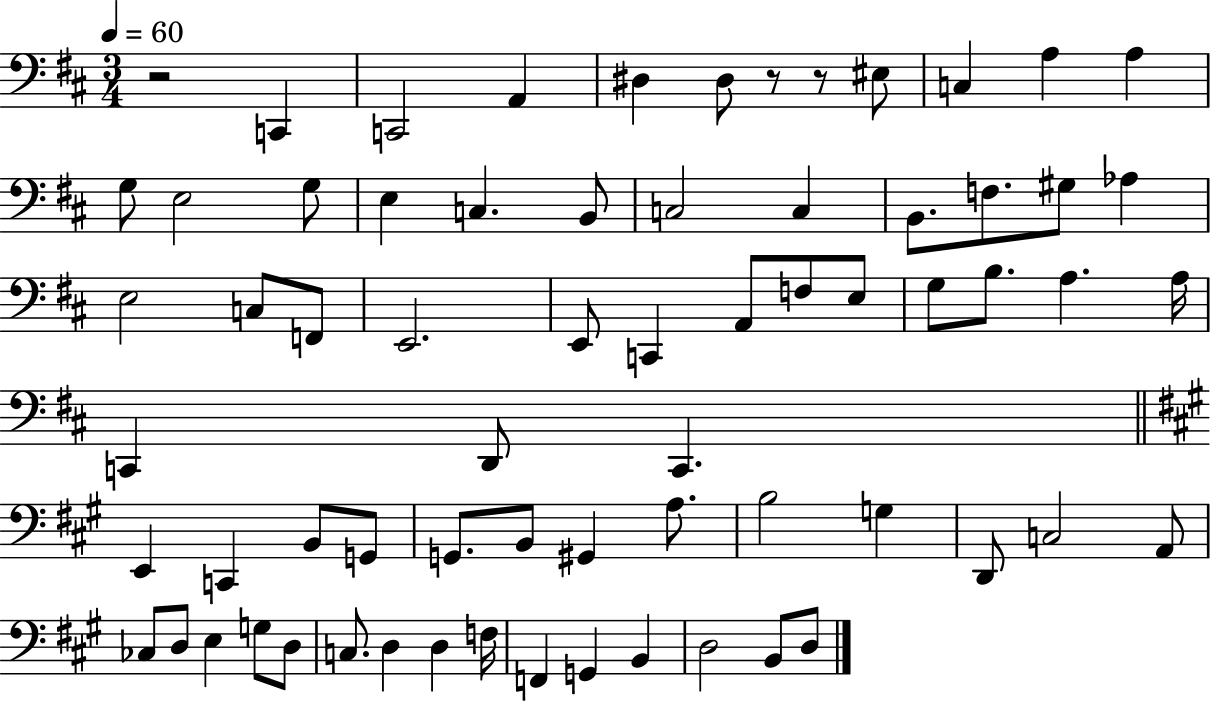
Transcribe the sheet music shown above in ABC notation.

X:1
T:
M:3/4
L:1/8
Q:1/4=60
K:D clef=bass
z4 =C,,2 | =C,,4 A,,2 | ^D,2 ^D, z z ^E, | =C,2 A,2 A,2 |
G, E,4 G, | E,2 =C,3 B,, | =C,4 =C,2 | B,,3/2 =F,3/2 ^G, _A,2 |
E,4 =C, =F,, | E,,6 | E,, =C,,2 A,, =F, E, | G, B,3/2 A,3 A,/2 |
=C,,2 D,, =C,,3 ||
K:A clef=bass
E,,2 =C,,2 B,, =G,, | =G,,3/2 B,, ^G,,2 A,3/2 | B,4 =G,2 | D,, =C,4 A,, |
_C, D, E,2 =G, D, | =C,3/2 D,2 D,2 =F,/2 | =F,,2 =G,,2 B,,2 | D,4 B,, D, |]